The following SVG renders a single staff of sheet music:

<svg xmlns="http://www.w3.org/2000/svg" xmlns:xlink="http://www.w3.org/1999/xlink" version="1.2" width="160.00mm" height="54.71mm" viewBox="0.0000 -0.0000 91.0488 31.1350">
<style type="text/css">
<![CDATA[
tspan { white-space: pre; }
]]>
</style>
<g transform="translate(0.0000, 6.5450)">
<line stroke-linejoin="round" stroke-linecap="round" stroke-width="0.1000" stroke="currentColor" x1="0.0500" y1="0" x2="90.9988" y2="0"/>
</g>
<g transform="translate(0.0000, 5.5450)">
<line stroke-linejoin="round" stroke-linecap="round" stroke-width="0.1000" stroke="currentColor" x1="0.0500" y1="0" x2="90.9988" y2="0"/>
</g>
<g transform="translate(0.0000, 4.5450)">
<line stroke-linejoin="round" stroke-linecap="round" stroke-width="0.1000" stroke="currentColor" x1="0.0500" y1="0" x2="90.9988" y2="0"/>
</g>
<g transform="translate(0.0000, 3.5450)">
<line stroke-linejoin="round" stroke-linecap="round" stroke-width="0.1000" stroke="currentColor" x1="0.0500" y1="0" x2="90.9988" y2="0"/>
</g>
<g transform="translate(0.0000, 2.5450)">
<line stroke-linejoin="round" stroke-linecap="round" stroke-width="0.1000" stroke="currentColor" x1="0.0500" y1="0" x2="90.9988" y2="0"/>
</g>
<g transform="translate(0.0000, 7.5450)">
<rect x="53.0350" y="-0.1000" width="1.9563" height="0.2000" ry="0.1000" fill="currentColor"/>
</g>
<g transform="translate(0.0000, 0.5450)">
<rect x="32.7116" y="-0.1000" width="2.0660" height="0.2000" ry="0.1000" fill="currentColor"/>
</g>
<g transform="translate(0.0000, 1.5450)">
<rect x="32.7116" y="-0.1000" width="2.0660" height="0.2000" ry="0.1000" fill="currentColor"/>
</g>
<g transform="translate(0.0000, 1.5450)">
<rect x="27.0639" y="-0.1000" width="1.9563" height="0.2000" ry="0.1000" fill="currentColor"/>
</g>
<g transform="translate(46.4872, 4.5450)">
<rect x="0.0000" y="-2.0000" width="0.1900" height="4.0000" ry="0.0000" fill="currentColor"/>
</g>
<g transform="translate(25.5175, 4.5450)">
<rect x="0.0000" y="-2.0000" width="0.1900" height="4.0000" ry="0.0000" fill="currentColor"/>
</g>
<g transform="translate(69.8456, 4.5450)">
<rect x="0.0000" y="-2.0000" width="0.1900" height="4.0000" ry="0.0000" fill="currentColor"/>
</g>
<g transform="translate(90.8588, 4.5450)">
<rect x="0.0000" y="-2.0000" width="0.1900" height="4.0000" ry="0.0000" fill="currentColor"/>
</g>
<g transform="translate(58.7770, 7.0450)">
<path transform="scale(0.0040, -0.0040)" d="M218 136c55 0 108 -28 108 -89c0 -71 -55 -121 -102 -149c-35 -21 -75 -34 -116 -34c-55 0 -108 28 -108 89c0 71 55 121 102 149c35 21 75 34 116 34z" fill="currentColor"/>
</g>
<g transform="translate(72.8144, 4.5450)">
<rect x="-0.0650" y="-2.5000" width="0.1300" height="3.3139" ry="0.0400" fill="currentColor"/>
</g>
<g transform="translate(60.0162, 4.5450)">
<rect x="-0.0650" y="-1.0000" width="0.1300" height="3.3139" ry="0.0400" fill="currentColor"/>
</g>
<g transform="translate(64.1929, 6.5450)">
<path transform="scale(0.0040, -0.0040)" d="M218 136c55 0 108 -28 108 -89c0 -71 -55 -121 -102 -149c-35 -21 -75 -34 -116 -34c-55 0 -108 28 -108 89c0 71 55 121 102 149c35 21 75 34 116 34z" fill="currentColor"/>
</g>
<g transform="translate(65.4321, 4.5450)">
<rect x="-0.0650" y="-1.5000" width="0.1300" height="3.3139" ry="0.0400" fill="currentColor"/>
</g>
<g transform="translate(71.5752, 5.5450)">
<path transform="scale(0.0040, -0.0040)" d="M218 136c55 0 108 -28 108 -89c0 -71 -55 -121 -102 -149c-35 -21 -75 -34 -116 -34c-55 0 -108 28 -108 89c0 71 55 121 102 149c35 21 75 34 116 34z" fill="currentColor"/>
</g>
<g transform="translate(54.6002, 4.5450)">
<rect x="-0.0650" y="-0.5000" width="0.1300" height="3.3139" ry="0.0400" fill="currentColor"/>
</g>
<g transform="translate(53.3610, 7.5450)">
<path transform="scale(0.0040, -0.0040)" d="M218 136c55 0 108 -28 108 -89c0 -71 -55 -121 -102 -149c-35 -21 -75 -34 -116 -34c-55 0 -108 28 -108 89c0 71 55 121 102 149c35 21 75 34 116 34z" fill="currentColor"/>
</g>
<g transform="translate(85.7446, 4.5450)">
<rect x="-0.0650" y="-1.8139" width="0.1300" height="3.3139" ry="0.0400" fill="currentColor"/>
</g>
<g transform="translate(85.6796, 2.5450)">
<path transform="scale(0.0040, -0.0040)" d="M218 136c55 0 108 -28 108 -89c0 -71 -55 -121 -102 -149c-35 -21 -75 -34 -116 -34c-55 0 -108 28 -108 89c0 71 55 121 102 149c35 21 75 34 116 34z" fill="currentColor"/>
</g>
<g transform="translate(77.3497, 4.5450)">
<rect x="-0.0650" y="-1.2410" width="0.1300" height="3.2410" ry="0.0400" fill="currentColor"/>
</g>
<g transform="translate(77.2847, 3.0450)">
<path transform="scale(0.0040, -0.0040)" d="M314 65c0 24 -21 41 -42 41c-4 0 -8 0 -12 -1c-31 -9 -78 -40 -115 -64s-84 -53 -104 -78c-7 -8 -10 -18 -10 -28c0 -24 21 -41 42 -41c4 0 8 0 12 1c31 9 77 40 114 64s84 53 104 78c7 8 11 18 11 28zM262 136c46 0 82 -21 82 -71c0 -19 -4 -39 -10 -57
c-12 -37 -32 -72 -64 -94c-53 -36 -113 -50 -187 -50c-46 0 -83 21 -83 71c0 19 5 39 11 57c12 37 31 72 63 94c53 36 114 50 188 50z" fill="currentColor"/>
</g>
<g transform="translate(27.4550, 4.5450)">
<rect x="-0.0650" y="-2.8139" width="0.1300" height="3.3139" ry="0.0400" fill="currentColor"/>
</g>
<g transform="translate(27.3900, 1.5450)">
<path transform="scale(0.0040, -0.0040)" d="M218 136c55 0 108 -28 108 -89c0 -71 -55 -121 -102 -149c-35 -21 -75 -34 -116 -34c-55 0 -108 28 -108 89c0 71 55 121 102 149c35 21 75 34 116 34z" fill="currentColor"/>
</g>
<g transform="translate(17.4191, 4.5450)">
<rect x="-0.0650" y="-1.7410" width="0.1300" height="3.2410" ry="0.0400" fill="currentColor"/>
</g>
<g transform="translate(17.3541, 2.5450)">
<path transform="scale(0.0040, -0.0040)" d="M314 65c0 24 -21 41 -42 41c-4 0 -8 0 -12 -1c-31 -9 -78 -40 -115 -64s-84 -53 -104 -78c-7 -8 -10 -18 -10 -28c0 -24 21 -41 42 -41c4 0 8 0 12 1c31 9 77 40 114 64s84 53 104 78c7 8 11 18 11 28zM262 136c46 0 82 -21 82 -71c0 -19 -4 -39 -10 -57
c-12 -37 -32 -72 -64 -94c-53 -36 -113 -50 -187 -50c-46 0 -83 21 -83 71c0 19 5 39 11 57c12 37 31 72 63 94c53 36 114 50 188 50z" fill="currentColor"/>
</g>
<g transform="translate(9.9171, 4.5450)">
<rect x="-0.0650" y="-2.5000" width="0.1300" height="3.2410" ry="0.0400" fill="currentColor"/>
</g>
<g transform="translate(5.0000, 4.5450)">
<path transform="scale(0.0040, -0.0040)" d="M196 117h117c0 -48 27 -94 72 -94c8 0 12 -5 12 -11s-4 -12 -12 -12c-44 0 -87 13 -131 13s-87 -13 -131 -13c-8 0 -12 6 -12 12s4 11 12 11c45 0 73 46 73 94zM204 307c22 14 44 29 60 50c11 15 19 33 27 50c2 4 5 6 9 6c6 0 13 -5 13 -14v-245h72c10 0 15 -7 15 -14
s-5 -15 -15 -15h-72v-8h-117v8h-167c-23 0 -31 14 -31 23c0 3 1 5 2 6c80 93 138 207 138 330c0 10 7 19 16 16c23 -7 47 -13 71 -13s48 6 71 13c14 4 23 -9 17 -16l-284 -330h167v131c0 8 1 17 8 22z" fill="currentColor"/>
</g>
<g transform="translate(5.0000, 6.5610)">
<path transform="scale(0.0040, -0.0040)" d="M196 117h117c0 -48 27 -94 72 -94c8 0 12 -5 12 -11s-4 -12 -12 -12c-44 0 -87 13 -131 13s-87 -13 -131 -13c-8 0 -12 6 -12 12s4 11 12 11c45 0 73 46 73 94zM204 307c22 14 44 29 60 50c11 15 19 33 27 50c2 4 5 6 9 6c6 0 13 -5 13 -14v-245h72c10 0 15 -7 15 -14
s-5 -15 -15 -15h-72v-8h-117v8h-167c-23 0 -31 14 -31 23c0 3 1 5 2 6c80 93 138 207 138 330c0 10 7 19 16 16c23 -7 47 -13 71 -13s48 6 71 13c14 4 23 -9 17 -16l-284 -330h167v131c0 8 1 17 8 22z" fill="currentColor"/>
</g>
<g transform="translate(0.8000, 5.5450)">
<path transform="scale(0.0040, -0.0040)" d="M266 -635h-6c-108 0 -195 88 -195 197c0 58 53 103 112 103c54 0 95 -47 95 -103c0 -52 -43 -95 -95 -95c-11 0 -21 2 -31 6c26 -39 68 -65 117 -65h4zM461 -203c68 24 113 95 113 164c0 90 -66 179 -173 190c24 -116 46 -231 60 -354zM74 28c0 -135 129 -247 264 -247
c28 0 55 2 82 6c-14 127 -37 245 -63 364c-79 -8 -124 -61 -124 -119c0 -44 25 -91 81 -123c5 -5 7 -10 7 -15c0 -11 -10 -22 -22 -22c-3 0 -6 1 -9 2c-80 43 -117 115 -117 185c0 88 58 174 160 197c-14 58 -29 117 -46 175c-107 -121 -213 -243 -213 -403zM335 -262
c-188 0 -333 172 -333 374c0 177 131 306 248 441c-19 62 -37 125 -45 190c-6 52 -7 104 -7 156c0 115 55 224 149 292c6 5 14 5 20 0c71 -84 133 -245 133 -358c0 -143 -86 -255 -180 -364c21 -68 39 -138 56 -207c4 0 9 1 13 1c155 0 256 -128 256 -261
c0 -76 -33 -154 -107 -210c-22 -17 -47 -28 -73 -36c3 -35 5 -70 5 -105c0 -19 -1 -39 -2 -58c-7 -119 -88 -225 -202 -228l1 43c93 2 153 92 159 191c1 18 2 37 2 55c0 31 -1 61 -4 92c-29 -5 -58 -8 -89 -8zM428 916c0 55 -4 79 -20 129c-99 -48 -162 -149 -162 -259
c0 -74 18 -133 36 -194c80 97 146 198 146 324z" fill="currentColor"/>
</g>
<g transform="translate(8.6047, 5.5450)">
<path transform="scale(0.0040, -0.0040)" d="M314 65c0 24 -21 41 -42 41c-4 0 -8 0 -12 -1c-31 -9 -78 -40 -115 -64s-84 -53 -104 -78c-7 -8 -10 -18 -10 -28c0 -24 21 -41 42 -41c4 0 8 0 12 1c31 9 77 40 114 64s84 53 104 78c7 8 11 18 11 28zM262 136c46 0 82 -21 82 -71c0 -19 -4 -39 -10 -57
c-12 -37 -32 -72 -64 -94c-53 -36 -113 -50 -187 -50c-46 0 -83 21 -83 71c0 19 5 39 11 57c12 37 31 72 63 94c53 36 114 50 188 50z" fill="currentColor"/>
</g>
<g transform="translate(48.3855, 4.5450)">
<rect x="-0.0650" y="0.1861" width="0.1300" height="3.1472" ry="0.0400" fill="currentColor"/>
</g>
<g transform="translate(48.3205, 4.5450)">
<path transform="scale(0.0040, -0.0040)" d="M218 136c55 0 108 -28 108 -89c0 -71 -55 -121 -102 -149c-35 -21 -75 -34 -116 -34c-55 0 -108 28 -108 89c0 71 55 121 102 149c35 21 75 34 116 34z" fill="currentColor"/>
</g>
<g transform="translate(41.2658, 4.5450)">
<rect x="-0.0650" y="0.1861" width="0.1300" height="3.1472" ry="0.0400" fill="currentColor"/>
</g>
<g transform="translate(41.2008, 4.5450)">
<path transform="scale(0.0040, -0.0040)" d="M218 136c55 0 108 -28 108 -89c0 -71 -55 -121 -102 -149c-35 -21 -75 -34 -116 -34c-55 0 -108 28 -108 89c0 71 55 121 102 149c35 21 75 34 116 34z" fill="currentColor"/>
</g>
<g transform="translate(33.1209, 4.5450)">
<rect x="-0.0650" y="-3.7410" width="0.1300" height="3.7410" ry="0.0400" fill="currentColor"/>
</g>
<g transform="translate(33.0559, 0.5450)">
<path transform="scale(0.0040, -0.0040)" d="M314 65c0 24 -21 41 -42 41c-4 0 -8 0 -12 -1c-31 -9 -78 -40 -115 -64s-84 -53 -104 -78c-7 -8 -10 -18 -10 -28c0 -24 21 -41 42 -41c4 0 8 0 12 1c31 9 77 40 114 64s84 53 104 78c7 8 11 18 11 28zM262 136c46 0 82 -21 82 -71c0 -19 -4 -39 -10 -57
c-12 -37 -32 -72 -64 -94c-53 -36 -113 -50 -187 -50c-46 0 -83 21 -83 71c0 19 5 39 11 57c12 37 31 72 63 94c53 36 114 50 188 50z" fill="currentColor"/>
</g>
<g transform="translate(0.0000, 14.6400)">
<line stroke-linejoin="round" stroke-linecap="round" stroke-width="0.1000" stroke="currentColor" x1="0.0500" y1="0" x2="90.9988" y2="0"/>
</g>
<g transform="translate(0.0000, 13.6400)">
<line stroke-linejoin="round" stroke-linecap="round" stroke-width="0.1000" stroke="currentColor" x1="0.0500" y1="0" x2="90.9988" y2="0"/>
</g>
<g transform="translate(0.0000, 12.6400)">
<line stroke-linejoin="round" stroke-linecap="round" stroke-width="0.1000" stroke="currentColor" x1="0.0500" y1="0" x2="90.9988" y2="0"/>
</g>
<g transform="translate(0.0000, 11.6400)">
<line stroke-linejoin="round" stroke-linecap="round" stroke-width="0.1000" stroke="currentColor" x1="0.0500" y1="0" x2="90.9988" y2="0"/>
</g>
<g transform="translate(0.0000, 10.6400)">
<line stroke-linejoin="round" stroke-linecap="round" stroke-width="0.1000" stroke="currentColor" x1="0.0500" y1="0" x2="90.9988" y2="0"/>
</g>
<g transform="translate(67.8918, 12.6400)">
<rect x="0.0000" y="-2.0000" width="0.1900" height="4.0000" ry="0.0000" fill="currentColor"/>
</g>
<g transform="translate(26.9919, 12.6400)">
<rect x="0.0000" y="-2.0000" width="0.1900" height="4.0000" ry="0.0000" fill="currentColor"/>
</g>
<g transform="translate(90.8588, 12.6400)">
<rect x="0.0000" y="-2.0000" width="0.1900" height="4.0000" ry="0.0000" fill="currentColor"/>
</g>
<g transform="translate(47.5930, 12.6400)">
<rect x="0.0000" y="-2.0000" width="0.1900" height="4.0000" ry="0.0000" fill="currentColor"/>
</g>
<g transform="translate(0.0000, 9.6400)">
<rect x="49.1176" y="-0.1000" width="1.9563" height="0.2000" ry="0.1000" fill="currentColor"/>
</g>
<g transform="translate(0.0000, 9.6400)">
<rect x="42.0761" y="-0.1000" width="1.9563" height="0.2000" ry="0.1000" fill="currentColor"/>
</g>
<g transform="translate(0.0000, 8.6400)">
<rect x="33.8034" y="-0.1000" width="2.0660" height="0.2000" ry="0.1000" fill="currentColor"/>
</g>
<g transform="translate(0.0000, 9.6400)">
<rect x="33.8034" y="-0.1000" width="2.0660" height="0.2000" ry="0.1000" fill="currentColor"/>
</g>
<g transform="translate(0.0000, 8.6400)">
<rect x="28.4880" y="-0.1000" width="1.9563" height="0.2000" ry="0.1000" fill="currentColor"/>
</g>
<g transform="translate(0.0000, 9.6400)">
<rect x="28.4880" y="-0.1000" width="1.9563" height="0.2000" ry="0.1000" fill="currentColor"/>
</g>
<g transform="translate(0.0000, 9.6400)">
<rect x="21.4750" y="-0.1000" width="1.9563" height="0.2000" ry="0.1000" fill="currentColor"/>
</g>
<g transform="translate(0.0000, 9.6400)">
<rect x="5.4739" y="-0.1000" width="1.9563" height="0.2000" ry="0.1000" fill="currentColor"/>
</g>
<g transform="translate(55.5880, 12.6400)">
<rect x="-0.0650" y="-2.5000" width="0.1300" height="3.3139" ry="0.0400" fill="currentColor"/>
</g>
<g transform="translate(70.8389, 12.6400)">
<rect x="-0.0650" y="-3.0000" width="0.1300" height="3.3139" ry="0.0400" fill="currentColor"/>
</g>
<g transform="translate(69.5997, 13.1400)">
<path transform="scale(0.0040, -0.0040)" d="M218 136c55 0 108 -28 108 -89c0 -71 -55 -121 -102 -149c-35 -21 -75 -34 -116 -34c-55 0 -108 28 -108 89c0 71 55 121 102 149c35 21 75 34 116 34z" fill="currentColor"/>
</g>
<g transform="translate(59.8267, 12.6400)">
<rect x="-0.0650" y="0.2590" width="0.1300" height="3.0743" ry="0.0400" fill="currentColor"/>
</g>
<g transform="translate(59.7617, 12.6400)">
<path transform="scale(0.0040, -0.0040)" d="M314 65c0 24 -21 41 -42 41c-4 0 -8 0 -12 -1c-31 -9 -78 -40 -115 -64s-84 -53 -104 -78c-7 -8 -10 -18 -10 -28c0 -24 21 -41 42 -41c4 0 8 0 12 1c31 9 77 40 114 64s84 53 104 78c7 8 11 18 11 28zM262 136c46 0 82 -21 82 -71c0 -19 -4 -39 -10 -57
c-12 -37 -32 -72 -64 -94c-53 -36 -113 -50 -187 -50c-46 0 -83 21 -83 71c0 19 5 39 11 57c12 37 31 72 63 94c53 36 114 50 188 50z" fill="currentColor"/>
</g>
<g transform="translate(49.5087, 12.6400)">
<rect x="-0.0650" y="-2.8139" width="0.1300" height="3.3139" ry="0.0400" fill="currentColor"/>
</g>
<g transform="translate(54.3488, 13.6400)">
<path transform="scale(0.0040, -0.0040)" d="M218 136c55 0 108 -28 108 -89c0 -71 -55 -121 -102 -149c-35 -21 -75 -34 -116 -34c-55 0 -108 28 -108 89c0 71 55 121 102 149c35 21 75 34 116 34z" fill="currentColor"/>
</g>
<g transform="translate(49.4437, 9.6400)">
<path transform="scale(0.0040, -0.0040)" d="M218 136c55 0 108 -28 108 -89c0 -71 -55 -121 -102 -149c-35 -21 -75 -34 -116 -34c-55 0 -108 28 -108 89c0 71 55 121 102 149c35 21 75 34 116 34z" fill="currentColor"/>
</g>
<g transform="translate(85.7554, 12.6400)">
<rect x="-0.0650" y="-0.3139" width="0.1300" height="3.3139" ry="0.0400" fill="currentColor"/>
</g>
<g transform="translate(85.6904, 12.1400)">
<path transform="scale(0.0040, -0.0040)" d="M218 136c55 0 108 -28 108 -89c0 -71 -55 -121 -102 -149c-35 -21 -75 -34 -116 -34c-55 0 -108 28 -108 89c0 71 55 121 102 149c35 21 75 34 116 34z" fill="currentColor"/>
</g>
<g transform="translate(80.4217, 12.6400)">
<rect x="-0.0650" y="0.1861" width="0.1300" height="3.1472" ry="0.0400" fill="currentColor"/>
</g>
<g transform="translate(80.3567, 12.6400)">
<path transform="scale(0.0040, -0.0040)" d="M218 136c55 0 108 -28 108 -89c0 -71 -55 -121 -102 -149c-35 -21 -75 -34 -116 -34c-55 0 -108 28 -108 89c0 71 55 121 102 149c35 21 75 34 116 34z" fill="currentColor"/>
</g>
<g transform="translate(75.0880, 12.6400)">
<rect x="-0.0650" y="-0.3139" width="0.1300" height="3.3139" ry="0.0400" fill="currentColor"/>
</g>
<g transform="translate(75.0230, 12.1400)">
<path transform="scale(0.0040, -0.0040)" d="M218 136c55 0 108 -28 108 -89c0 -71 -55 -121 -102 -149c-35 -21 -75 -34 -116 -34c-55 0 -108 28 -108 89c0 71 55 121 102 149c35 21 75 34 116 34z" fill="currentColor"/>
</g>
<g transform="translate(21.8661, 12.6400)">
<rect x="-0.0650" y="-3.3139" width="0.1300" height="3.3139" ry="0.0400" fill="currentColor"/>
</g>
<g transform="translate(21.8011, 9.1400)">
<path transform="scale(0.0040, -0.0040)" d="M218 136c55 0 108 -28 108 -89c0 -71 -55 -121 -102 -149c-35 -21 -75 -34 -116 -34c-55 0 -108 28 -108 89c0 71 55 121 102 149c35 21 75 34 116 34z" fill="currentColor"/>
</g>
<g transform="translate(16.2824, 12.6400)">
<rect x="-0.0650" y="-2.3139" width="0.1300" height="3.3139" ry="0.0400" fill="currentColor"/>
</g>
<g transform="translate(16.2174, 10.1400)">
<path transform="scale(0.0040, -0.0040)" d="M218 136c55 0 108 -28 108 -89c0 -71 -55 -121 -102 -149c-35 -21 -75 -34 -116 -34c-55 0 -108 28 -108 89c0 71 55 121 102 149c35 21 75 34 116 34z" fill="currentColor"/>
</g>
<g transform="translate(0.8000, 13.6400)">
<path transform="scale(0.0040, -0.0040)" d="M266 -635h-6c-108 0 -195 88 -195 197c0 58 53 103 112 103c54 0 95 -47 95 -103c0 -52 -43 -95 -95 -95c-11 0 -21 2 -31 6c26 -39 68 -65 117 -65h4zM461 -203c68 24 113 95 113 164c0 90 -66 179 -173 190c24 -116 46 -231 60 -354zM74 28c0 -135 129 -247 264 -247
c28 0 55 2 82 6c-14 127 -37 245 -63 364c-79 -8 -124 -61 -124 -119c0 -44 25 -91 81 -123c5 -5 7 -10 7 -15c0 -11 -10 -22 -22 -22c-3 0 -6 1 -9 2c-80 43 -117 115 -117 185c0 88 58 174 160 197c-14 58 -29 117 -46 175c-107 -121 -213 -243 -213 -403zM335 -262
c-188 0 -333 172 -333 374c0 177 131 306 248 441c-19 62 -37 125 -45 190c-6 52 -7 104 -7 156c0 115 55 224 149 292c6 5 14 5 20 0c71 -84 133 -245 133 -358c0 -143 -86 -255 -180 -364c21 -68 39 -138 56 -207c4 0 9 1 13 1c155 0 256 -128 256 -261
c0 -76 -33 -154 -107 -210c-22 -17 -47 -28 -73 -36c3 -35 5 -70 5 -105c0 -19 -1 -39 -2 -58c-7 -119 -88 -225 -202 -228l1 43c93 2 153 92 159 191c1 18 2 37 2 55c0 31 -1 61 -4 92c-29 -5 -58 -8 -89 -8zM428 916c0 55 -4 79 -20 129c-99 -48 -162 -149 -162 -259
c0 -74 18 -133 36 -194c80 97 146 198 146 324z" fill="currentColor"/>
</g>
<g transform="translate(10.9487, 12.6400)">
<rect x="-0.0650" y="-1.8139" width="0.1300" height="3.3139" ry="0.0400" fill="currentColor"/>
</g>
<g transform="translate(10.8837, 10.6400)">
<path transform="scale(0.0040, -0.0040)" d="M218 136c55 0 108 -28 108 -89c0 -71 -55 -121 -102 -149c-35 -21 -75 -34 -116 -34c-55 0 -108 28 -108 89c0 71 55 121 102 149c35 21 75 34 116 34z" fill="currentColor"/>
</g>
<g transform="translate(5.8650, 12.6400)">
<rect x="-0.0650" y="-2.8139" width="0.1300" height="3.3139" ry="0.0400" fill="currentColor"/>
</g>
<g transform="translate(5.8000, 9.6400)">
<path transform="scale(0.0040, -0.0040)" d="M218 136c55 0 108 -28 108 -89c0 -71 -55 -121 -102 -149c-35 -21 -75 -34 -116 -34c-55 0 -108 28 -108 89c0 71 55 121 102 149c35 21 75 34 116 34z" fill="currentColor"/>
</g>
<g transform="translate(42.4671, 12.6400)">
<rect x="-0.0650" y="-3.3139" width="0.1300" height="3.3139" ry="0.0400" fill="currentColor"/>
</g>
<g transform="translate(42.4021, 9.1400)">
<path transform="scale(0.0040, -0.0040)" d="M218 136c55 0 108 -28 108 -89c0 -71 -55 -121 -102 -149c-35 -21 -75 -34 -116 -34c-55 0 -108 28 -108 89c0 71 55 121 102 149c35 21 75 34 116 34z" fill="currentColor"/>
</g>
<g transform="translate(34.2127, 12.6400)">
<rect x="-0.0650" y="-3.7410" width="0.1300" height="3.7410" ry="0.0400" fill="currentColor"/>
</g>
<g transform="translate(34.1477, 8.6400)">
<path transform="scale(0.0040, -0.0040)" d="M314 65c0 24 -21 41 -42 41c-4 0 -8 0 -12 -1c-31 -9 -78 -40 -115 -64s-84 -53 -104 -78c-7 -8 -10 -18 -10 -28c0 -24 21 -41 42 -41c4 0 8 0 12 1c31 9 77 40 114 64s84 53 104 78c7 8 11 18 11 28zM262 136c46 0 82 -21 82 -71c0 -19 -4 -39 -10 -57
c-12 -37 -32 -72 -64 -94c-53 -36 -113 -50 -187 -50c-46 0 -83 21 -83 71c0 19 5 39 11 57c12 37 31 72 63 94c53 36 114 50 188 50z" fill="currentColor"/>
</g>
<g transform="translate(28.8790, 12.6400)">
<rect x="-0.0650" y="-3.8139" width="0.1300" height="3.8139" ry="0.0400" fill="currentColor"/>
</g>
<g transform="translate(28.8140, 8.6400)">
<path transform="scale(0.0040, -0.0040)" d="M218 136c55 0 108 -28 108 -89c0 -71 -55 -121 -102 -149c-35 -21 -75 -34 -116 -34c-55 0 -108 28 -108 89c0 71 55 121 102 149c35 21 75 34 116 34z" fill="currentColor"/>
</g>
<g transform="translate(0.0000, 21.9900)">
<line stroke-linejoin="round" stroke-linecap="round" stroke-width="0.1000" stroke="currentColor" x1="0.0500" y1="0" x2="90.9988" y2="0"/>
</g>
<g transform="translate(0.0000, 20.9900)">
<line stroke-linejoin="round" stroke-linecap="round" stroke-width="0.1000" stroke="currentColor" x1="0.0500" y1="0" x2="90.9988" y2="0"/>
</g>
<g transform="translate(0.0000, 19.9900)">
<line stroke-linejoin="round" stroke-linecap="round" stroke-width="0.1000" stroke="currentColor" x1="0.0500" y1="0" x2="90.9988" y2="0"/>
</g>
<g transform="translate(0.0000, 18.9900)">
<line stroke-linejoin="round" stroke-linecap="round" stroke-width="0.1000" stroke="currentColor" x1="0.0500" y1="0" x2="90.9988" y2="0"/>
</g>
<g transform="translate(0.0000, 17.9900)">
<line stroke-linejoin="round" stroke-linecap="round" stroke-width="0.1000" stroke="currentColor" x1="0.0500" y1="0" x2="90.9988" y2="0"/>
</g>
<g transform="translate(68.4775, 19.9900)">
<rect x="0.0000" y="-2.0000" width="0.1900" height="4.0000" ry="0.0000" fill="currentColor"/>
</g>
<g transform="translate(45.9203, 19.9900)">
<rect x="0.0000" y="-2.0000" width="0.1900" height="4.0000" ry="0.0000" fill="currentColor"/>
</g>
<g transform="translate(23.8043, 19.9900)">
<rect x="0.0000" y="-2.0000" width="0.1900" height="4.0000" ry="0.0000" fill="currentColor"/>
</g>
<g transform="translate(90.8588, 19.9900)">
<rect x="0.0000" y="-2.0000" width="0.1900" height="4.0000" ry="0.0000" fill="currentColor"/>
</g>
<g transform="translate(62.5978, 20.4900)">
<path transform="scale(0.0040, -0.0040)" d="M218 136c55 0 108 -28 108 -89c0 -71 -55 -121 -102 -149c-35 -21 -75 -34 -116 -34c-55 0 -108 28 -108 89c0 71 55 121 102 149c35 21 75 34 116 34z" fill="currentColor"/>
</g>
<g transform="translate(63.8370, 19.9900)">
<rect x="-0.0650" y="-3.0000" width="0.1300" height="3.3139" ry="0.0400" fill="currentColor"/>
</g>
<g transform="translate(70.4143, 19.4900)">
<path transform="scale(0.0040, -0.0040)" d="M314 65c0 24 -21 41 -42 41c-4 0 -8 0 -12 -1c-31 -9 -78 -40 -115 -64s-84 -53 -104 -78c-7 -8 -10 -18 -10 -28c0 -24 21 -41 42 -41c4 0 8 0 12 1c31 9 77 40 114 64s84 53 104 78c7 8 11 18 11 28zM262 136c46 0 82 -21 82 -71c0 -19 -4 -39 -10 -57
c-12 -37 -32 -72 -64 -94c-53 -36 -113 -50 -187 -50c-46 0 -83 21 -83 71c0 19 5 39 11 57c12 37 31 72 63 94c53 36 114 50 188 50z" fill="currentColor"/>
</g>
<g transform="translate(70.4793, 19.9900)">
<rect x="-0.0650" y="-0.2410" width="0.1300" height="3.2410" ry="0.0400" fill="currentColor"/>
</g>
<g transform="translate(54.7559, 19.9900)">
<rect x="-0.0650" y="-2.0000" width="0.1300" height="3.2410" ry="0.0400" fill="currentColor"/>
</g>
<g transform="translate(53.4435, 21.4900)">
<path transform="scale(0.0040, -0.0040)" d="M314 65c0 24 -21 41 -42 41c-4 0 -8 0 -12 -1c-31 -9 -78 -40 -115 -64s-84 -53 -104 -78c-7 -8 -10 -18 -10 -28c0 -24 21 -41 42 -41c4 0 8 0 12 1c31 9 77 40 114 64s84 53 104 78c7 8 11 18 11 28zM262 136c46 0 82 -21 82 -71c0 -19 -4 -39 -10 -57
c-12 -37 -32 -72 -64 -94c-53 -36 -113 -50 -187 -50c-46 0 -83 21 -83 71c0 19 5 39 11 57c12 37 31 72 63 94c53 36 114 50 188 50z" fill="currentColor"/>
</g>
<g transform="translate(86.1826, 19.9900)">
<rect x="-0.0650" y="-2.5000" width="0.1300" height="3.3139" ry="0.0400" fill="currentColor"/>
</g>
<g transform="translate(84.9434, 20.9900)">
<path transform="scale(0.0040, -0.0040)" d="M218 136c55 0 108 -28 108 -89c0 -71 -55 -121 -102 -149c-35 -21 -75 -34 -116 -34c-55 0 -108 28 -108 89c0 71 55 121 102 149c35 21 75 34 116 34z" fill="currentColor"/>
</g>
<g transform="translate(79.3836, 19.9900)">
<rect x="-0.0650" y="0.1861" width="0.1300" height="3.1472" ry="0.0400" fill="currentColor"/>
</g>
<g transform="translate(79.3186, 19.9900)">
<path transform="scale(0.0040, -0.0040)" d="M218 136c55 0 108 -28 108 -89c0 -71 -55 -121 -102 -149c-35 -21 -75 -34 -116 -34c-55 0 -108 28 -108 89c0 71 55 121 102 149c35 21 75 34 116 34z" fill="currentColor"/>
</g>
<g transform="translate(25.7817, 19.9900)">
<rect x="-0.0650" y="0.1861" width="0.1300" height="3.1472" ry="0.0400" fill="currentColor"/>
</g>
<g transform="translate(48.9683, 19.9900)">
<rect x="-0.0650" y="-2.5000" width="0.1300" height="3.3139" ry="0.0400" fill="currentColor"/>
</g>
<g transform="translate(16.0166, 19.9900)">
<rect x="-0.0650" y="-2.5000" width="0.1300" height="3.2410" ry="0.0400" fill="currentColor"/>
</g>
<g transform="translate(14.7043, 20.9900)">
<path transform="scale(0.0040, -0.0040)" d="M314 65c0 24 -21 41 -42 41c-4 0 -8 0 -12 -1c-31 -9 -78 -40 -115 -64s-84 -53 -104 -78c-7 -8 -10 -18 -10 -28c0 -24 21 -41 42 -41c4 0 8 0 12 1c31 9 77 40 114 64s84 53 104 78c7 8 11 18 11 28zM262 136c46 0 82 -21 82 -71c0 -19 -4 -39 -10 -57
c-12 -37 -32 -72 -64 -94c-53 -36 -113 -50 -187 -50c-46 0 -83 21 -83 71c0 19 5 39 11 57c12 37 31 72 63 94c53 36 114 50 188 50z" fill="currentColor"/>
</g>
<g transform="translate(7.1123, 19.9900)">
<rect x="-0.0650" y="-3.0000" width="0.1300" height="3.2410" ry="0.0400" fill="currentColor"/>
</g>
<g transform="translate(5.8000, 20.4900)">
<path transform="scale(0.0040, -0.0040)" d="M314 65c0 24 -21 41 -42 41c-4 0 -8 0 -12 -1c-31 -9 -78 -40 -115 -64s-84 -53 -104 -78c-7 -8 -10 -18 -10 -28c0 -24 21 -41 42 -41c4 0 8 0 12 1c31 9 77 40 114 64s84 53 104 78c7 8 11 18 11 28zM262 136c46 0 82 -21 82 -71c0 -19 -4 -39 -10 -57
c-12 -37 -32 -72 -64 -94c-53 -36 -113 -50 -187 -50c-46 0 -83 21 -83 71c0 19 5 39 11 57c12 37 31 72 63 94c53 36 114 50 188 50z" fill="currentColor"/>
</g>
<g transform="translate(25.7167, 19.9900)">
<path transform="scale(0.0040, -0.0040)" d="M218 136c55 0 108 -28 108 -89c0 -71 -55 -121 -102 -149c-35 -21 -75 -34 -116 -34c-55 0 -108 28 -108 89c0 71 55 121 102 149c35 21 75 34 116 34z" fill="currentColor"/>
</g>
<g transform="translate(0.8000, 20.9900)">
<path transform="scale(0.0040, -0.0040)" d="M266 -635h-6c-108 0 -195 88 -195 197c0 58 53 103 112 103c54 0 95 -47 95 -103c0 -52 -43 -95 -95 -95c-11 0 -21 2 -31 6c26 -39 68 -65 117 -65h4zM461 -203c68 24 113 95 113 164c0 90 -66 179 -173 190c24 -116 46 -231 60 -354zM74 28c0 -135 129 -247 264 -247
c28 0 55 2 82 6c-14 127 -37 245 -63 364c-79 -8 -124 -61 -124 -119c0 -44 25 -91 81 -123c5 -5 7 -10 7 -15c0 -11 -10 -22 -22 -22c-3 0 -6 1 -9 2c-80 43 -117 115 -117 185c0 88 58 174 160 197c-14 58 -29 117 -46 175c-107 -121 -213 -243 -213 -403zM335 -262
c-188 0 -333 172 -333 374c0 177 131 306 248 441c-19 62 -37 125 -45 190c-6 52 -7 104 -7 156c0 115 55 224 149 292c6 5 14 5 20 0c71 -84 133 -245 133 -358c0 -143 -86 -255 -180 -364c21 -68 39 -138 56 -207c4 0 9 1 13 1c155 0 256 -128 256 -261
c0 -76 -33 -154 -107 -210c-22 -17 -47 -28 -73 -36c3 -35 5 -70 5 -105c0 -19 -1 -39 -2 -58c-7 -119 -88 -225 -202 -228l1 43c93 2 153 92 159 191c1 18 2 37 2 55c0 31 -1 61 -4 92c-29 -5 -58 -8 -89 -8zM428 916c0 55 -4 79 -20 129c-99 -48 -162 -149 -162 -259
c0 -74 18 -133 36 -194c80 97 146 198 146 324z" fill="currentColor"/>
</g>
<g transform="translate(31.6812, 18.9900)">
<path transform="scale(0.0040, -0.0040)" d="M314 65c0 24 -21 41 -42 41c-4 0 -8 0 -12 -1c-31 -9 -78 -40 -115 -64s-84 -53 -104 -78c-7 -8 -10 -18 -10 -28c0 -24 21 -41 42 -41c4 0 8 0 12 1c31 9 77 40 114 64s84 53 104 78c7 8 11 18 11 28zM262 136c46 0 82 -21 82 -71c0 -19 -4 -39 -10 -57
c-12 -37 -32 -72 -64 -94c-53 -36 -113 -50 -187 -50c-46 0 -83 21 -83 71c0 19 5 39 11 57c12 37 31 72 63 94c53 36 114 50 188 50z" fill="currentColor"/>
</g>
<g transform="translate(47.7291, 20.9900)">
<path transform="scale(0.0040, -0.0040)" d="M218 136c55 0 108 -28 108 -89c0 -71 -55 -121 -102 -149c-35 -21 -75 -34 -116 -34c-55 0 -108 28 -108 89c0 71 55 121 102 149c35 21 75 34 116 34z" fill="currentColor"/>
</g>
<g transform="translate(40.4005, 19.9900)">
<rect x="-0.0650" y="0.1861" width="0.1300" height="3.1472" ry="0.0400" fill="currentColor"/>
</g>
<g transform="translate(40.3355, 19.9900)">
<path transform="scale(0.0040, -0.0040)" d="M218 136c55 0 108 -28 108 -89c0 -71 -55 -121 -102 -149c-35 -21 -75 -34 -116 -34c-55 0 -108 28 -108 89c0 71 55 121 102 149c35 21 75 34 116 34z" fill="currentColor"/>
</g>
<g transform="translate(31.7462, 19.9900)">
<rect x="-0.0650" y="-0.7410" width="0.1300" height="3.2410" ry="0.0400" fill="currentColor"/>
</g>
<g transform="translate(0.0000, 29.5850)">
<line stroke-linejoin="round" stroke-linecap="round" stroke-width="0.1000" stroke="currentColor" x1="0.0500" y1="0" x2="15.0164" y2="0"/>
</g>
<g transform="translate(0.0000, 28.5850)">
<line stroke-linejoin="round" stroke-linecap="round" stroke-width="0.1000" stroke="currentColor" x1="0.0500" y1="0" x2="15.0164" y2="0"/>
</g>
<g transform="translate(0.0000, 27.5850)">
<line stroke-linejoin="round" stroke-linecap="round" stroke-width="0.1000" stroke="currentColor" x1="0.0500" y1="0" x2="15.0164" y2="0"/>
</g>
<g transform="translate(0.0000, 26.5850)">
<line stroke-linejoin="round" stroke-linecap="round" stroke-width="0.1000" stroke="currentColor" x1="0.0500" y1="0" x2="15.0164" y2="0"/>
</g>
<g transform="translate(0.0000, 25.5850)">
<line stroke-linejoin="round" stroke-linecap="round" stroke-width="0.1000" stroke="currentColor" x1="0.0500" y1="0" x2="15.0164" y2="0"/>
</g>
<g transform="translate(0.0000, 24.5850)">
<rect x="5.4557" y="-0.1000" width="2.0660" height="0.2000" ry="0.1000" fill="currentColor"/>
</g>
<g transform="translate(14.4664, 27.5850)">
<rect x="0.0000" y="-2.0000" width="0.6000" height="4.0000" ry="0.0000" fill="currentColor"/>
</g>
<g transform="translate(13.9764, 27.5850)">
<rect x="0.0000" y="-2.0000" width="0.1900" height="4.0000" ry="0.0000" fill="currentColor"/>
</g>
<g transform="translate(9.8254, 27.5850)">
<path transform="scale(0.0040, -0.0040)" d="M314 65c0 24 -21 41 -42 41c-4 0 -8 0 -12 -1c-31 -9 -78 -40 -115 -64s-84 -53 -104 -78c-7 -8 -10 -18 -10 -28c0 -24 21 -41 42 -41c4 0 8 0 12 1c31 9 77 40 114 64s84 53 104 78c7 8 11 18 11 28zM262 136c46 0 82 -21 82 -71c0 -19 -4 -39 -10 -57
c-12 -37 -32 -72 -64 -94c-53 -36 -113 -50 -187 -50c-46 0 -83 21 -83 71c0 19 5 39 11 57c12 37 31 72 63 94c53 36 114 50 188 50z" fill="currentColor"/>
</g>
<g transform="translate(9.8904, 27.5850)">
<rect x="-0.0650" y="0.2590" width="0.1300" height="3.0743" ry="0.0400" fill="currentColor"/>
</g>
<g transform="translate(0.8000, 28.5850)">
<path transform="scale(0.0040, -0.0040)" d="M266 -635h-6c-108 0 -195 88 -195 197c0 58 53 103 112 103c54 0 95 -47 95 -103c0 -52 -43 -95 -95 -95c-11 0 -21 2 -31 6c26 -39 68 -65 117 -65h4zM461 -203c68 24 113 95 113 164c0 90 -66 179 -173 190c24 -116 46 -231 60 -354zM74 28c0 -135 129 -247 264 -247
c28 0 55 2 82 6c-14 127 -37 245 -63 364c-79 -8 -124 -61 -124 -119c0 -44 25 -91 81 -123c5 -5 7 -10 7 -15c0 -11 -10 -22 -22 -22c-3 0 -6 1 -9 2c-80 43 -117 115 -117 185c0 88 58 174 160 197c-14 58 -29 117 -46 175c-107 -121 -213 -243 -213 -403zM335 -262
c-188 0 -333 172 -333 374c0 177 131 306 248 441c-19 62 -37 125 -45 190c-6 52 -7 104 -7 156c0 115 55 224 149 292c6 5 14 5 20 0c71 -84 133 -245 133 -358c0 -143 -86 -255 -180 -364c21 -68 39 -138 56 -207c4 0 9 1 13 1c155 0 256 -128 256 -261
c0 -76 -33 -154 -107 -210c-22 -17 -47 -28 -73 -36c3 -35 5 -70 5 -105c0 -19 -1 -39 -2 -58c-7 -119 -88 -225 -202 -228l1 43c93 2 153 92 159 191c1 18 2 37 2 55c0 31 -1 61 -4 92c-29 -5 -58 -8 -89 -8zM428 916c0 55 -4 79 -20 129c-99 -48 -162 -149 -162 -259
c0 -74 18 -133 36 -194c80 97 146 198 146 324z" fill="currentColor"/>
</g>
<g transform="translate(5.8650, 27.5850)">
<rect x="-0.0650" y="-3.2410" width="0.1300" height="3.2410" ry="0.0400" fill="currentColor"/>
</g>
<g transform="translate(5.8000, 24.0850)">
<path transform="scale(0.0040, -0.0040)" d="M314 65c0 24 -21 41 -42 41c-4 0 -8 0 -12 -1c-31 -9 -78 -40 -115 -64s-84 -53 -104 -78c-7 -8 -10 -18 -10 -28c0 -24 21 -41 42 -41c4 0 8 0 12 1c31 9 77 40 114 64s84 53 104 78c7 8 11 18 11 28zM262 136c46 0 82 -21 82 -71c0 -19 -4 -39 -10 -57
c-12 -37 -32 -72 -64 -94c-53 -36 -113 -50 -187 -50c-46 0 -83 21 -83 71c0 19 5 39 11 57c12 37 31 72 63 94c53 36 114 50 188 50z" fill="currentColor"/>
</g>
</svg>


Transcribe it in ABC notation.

X:1
T:
M:4/4
L:1/8
K:C
G4 f4 | a2 c'4 B2 | B2 C2 D2 E2 | G2 e4 f2 |
a2 f2 g2 b2 | c'2 c'4 b2 | a2 G2 B4 | A2 c2 B2 c2 |
A4 G4 | B2 d4 B2 | G2 F4 A2 | c4 B2 G2 |
b4 B4 |]